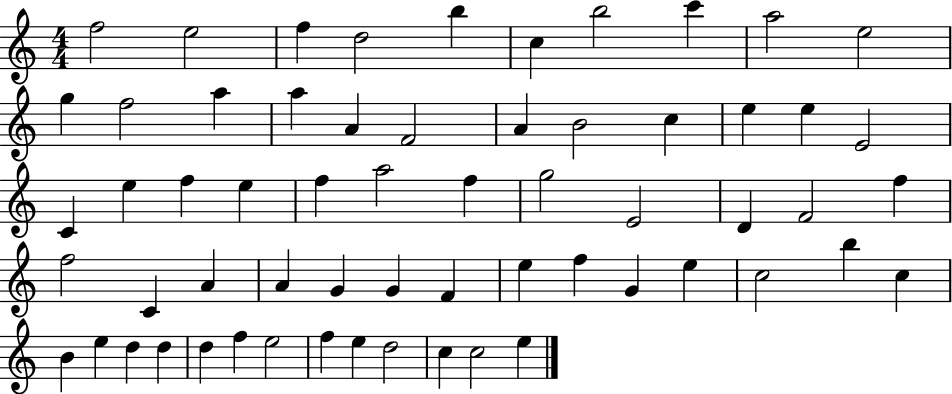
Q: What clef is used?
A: treble